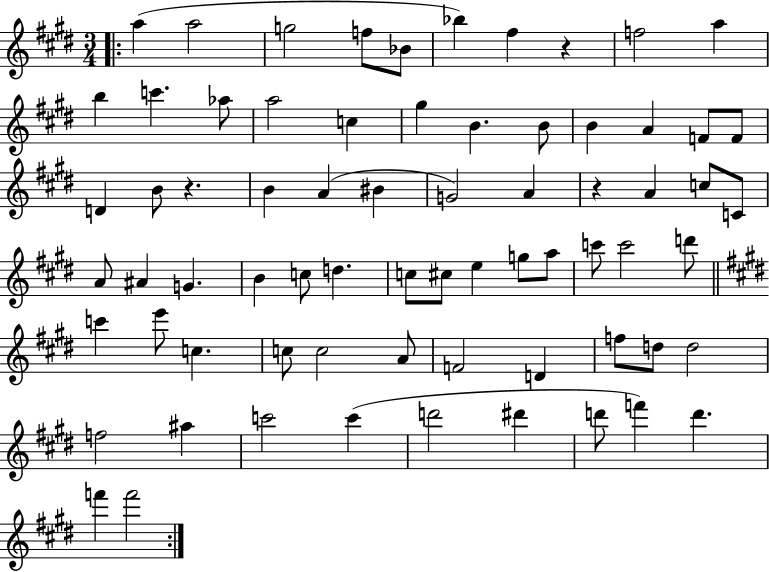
X:1
T:
M:3/4
L:1/8
K:E
|: (a2 a4 | =g4 =f _B | _b2) f2 z2 | =f4 a2 |
b2 =c'3 _a | a4 =c2 | g2 B3 B | B2 A2 =F =F |
=D2 B z3 | B2 (A2 ^B2 | =G4) A2 | z2 A2 =c =C |
A ^A2 =G3 | B2 =c =d3 | =c ^c e2 =g a | =c' =c'4 =d' ||
K:E
=c'2 e' =c3 | =c =c4 A | =F4 =D2 | =f =d =d4 |
=f4 ^a2 | =c'4 (=c'2 | =d'4 ^d'2 | =d' =f'2) =d'3 |
=f'2 =f'4 :|